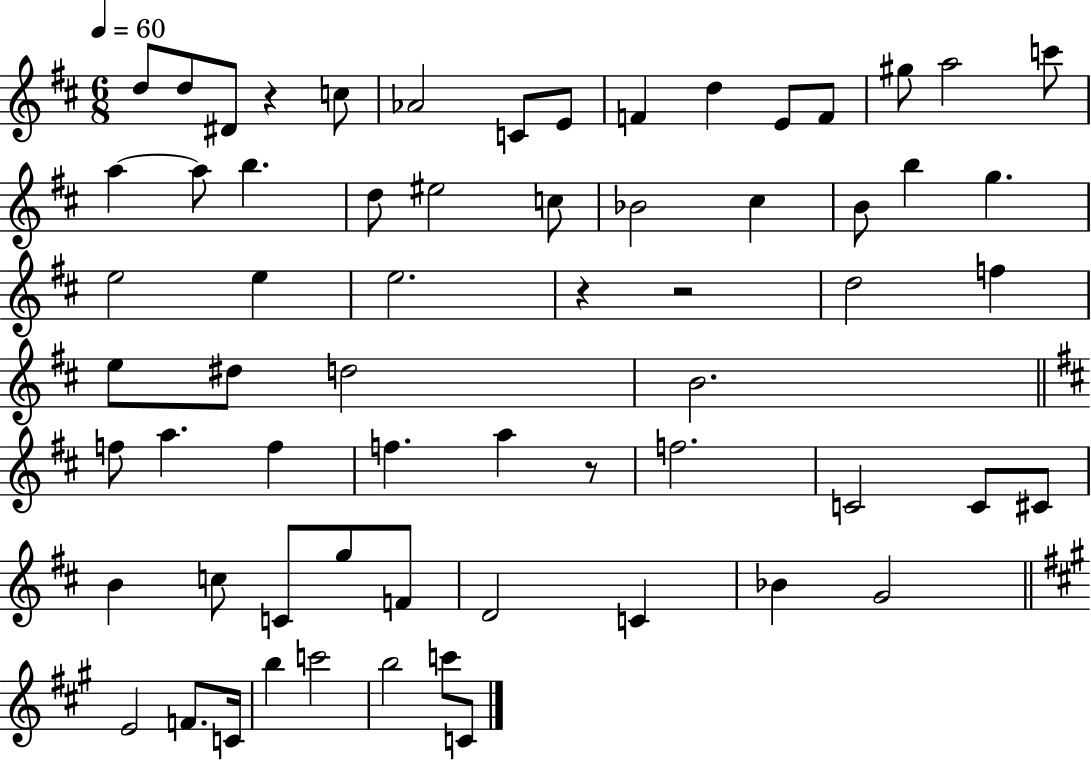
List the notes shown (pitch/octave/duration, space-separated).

D5/e D5/e D#4/e R/q C5/e Ab4/h C4/e E4/e F4/q D5/q E4/e F4/e G#5/e A5/h C6/e A5/q A5/e B5/q. D5/e E#5/h C5/e Bb4/h C#5/q B4/e B5/q G5/q. E5/h E5/q E5/h. R/q R/h D5/h F5/q E5/e D#5/e D5/h B4/h. F5/e A5/q. F5/q F5/q. A5/q R/e F5/h. C4/h C4/e C#4/e B4/q C5/e C4/e G5/e F4/e D4/h C4/q Bb4/q G4/h E4/h F4/e. C4/s B5/q C6/h B5/h C6/e C4/e